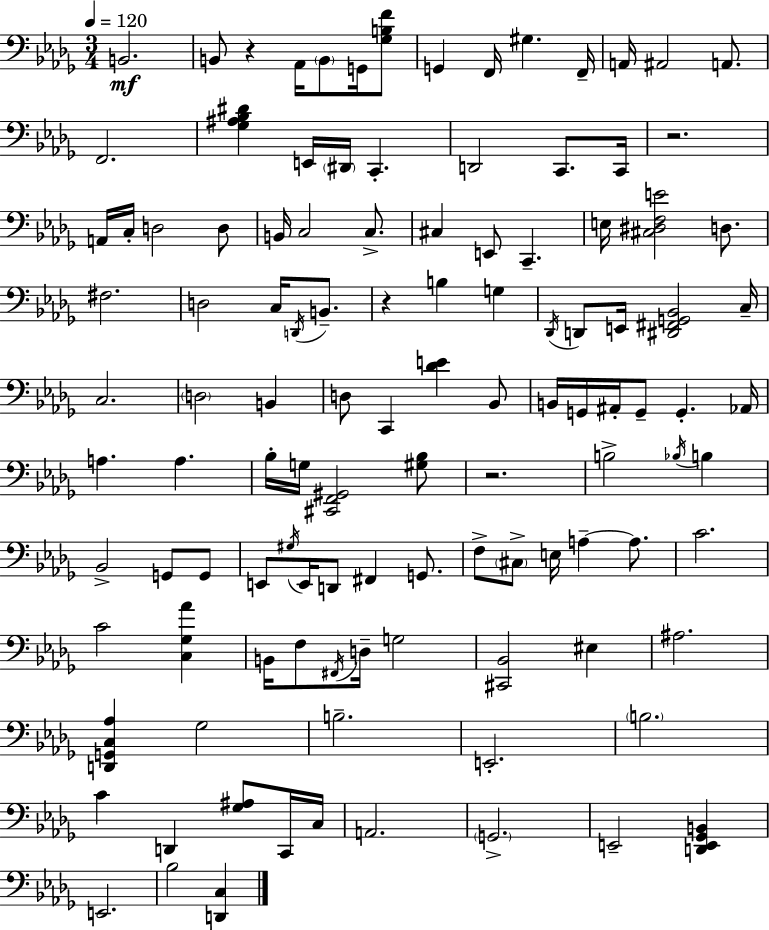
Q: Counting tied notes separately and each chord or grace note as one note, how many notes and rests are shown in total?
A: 114